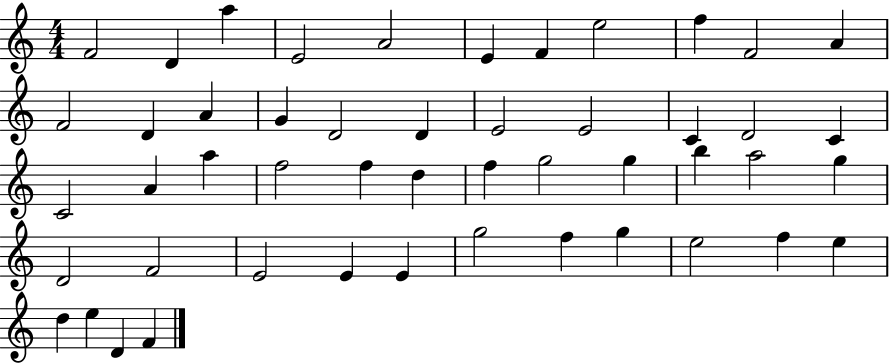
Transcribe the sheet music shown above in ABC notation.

X:1
T:
M:4/4
L:1/8
K:C
F4 D2 a2 | E4 A4 | E2 F2 e4 | f2 F4 A2 |
F4 D2 A2 | G2 D4 D2 | E4 E4 | C2 D4 C2 |
C4 A2 a2 | f4 f2 d2 | f2 g4 g2 | b2 a4 g2 |
D4 F4 | E4 E2 E2 | g4 f2 g2 | e4 f2 e2 |
d2 e2 D2 F2 |]